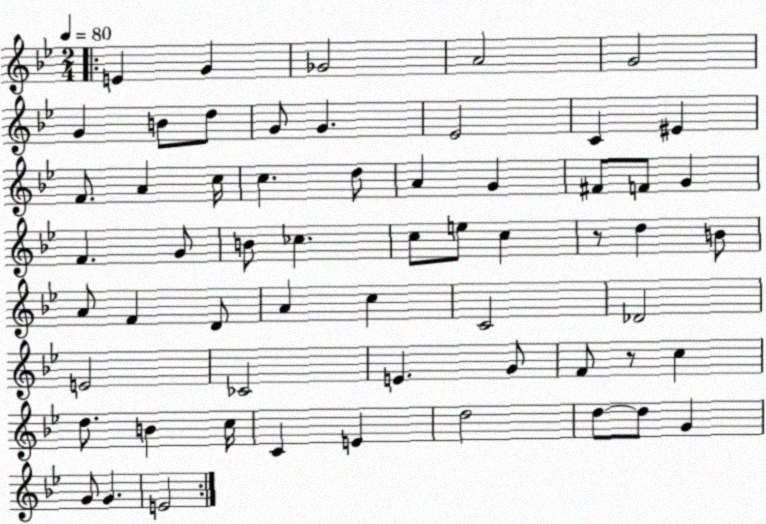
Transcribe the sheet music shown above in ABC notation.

X:1
T:
M:2/4
L:1/8
Q:1/4=80
K:Bb
|: =E2 G2 | _G4 | A4 | G4 |
G2 =B d | G G3 | E4 | C2 ^E2 |
F3/2 A2 c/2 | c3 d | A2 G2 | ^F =F G2 |
F3 G | =B _c3 | c =e c2 | z d2 =B |
A F2 D | A2 c2 | C4 | _D4 |
=E4 | _C4 | =E3 G | F z c2 |
d3/2 =B2 c/2 | C2 =E2 | d4 | d- d G2 |
G G3 | =E4 :|